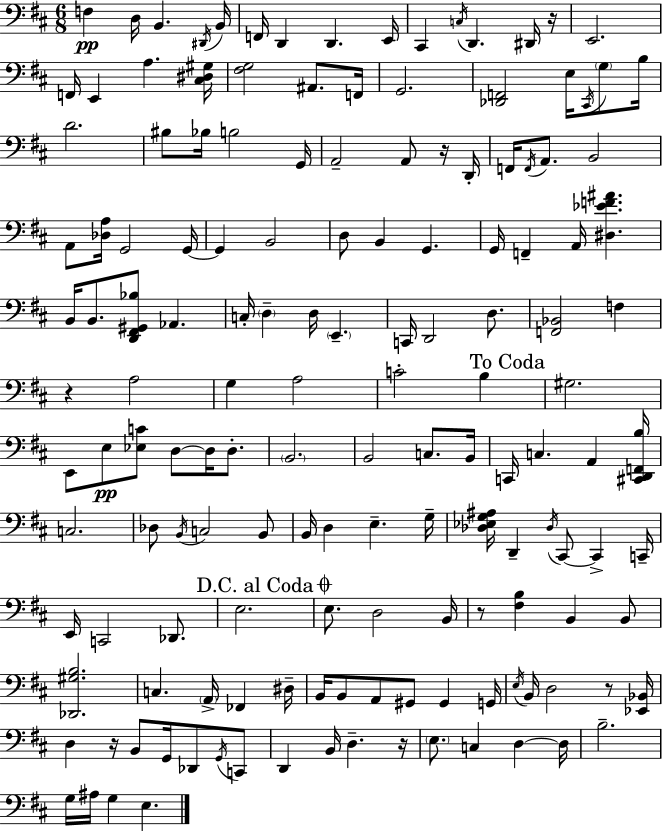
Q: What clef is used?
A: bass